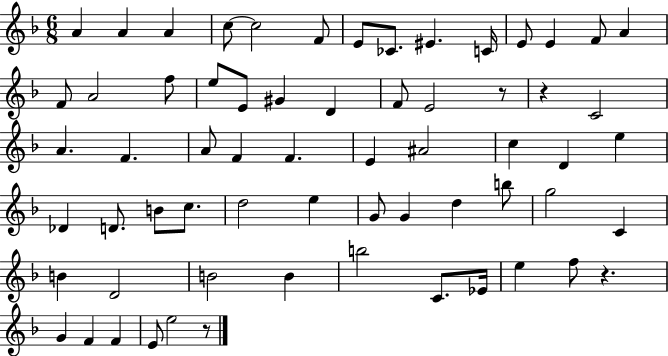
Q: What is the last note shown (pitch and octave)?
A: E5